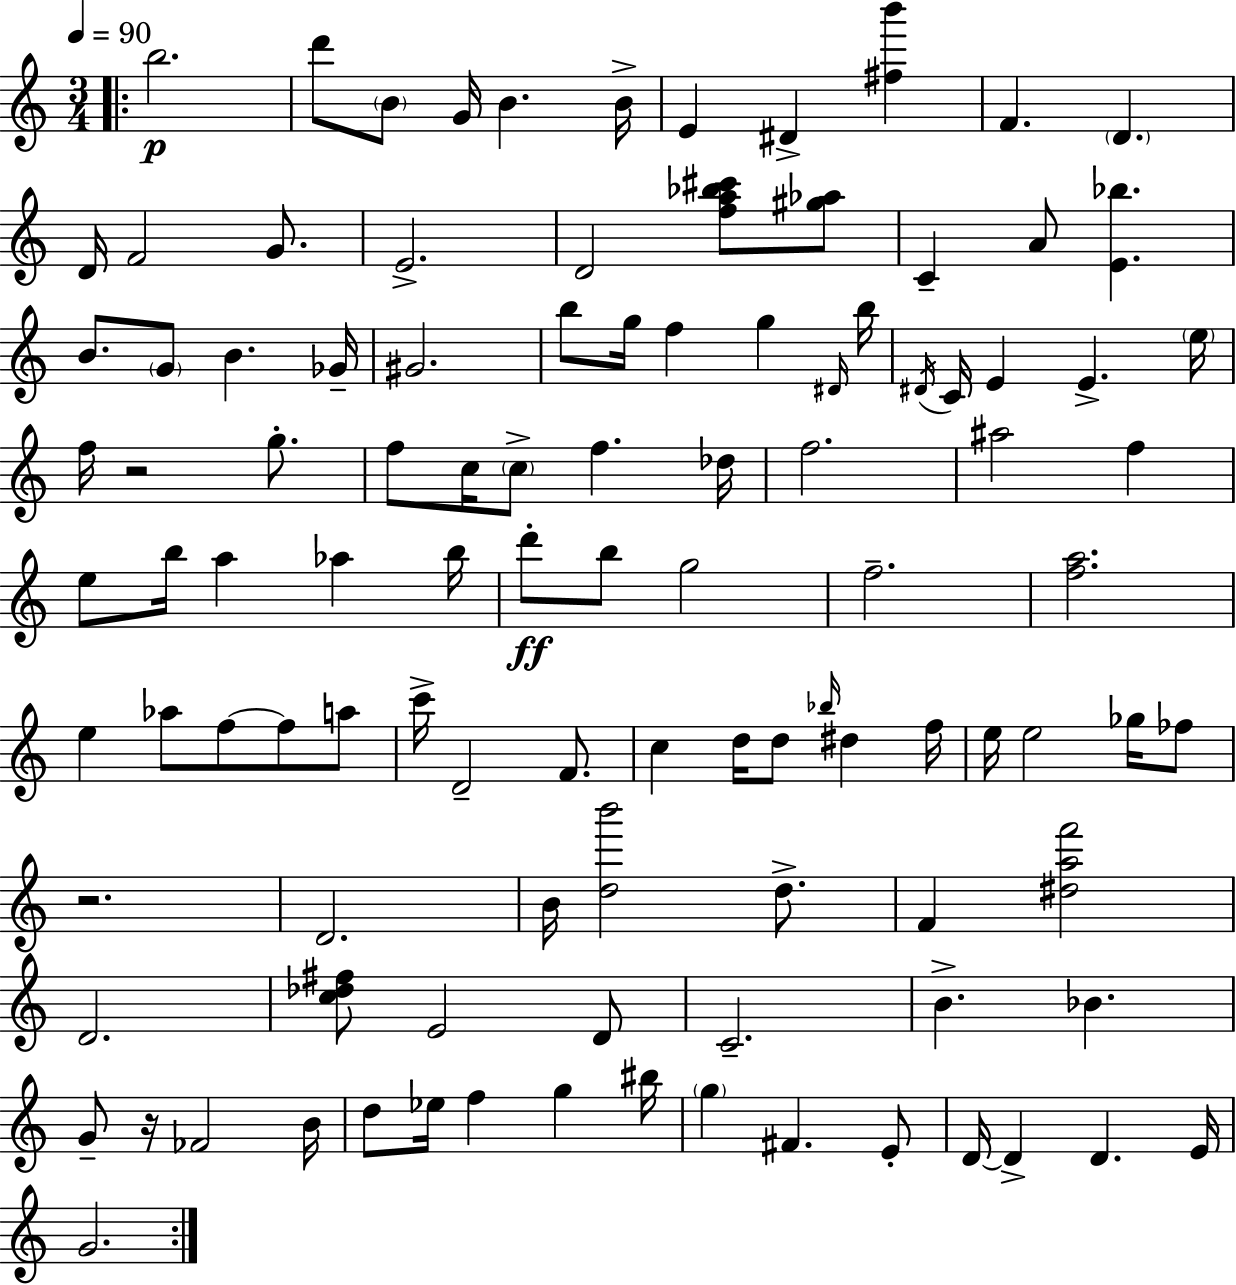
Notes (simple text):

B5/h. D6/e B4/e G4/s B4/q. B4/s E4/q D#4/q [F#5,B6]/q F4/q. D4/q. D4/s F4/h G4/e. E4/h. D4/h [F5,A5,Bb5,C#6]/e [G#5,Ab5]/e C4/q A4/e [E4,Bb5]/q. B4/e. G4/e B4/q. Gb4/s G#4/h. B5/e G5/s F5/q G5/q {D#4/s} B5/s {D#4/s} C4/s E4/q E4/q. E5/s F5/s R/h G5/e. F5/e C5/s C5/e F5/q. Db5/s F5/h. A#5/h F5/q E5/e B5/s A5/q Ab5/q B5/s D6/e B5/e G5/h F5/h. [F5,A5]/h. E5/q Ab5/e F5/e F5/e A5/e C6/s D4/h F4/e. C5/q D5/s D5/e {Bb5/s} D#5/q F5/s E5/s E5/h Gb5/s Fb5/e R/h. D4/h. B4/s [D5,B6]/h D5/e. F4/q [D#5,A5,F6]/h D4/h. [C5,Db5,F#5]/e E4/h D4/e C4/h. B4/q. Bb4/q. G4/e R/s Fb4/h B4/s D5/e Eb5/s F5/q G5/q B#5/s G5/q F#4/q. E4/e D4/s D4/q D4/q. E4/s G4/h.